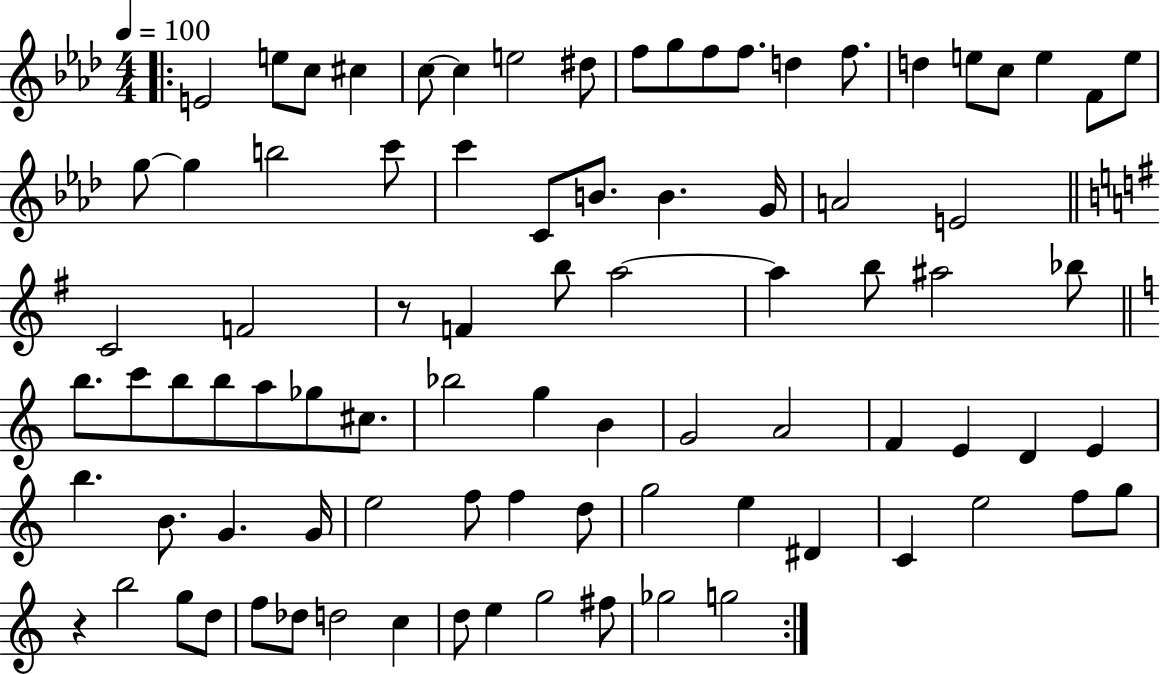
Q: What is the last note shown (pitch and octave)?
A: G5